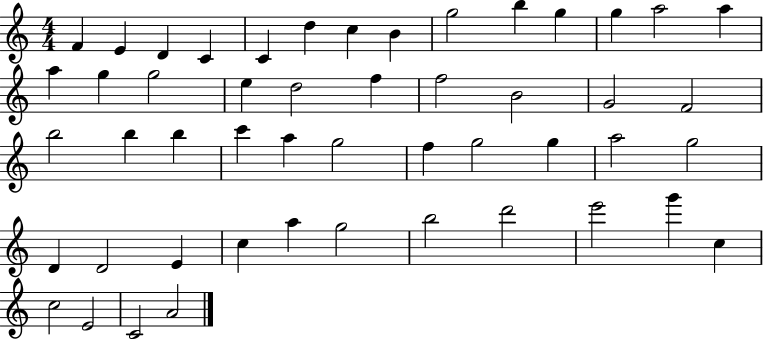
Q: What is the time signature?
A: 4/4